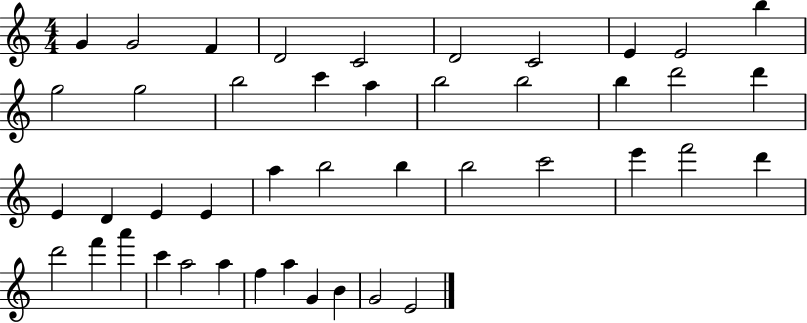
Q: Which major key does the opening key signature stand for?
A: C major